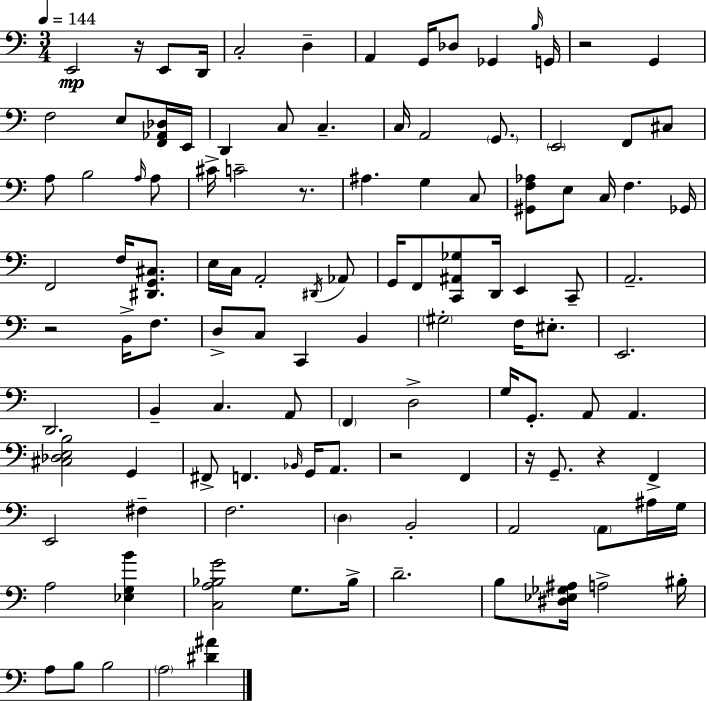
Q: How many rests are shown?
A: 7